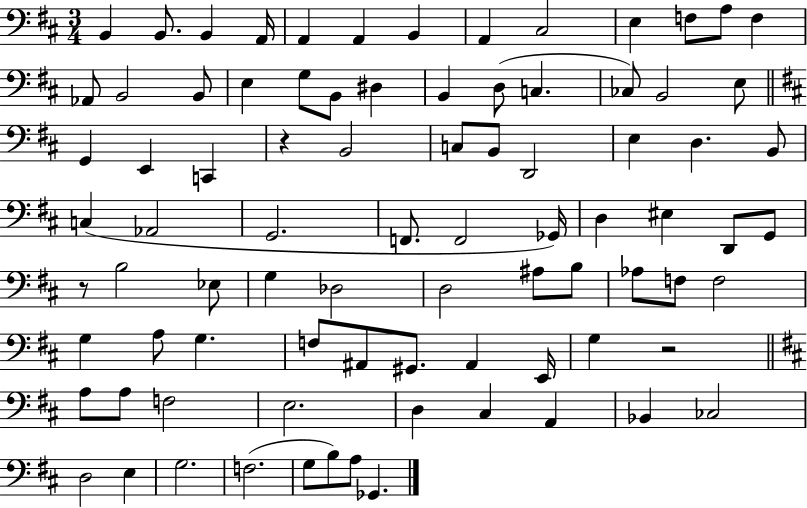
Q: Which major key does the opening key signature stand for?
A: D major